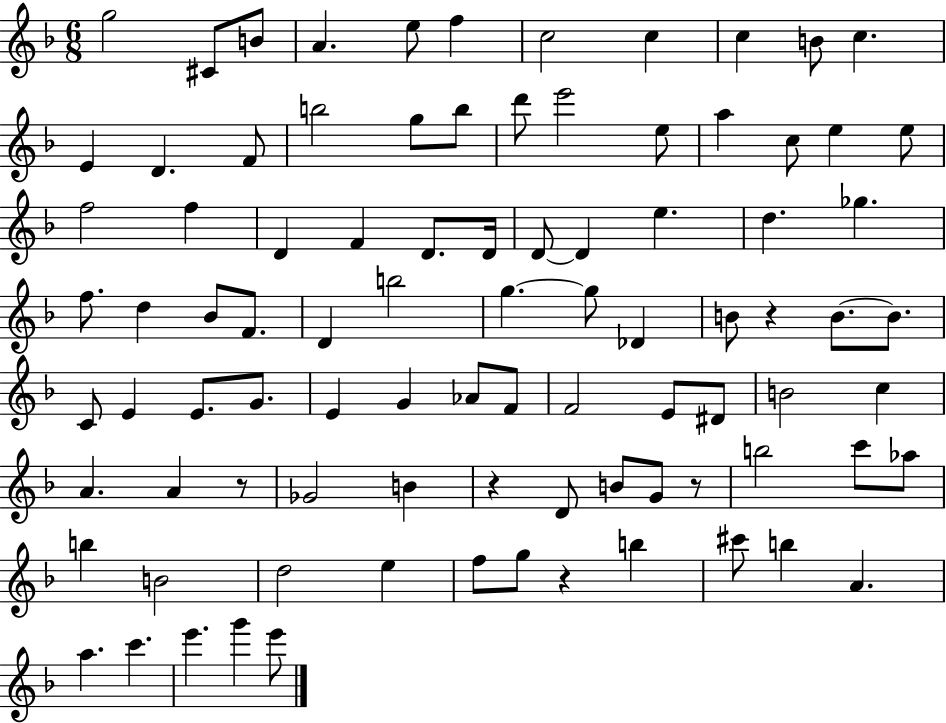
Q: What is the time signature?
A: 6/8